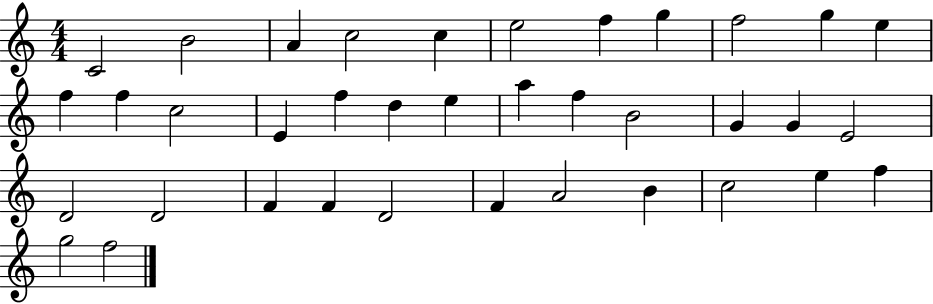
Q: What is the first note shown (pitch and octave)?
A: C4